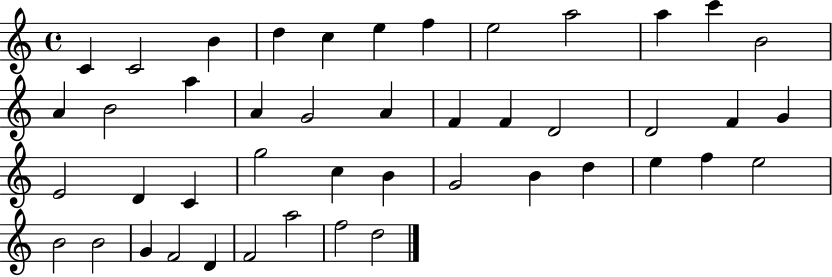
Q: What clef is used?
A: treble